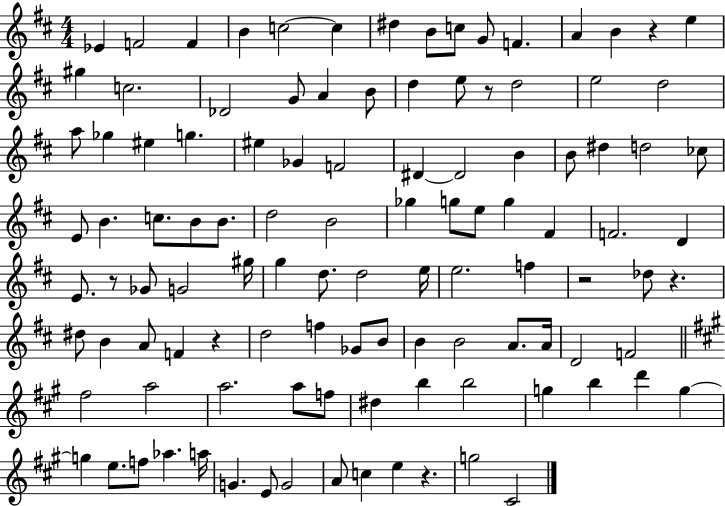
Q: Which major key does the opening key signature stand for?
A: D major